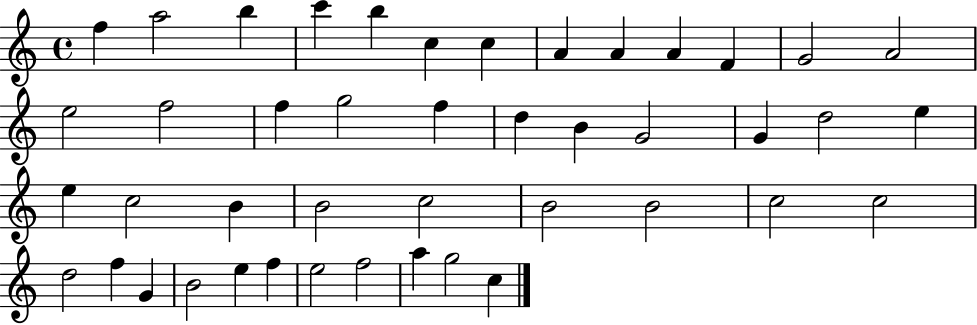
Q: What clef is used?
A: treble